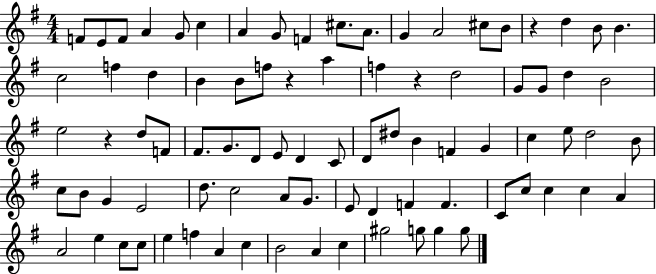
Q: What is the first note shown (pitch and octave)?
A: F4